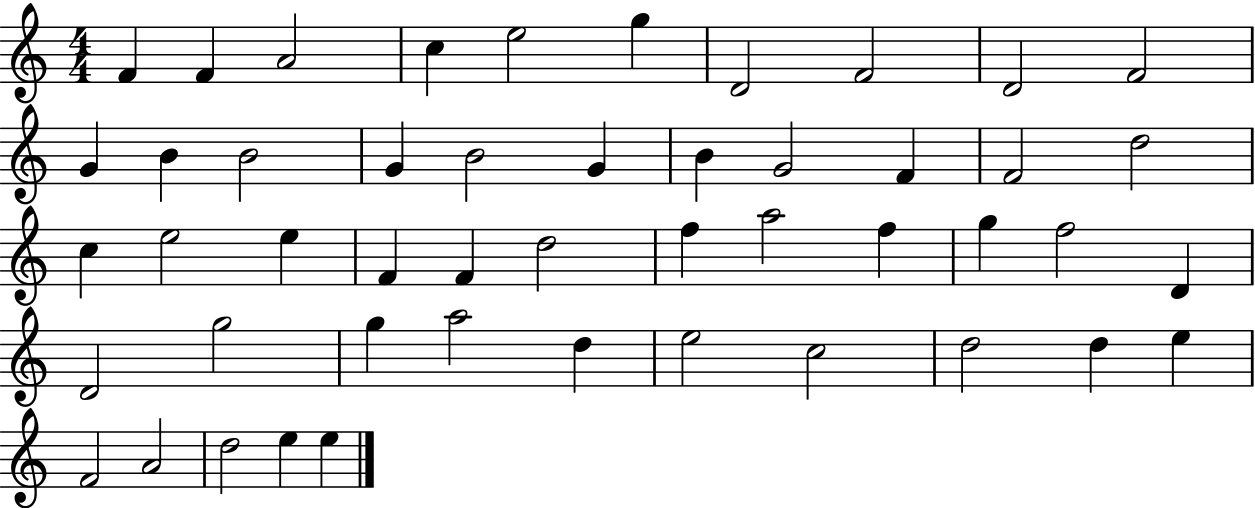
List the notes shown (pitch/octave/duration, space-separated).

F4/q F4/q A4/h C5/q E5/h G5/q D4/h F4/h D4/h F4/h G4/q B4/q B4/h G4/q B4/h G4/q B4/q G4/h F4/q F4/h D5/h C5/q E5/h E5/q F4/q F4/q D5/h F5/q A5/h F5/q G5/q F5/h D4/q D4/h G5/h G5/q A5/h D5/q E5/h C5/h D5/h D5/q E5/q F4/h A4/h D5/h E5/q E5/q